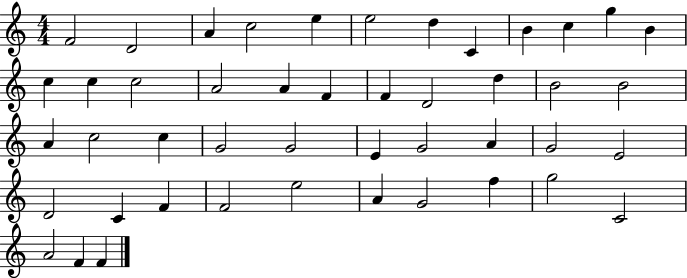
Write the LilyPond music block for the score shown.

{
  \clef treble
  \numericTimeSignature
  \time 4/4
  \key c \major
  f'2 d'2 | a'4 c''2 e''4 | e''2 d''4 c'4 | b'4 c''4 g''4 b'4 | \break c''4 c''4 c''2 | a'2 a'4 f'4 | f'4 d'2 d''4 | b'2 b'2 | \break a'4 c''2 c''4 | g'2 g'2 | e'4 g'2 a'4 | g'2 e'2 | \break d'2 c'4 f'4 | f'2 e''2 | a'4 g'2 f''4 | g''2 c'2 | \break a'2 f'4 f'4 | \bar "|."
}